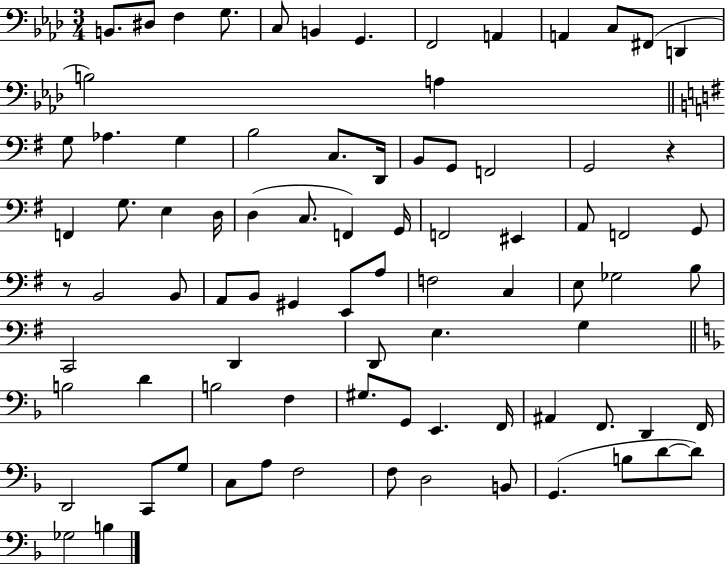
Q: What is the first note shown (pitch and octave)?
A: B2